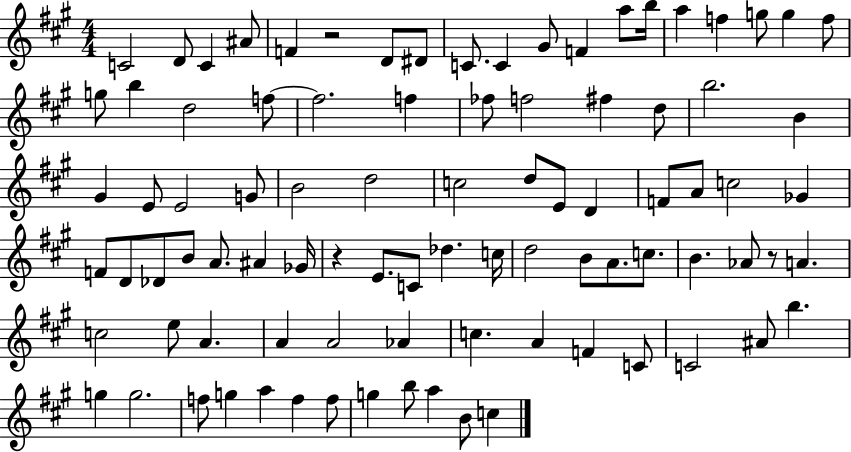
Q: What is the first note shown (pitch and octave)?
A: C4